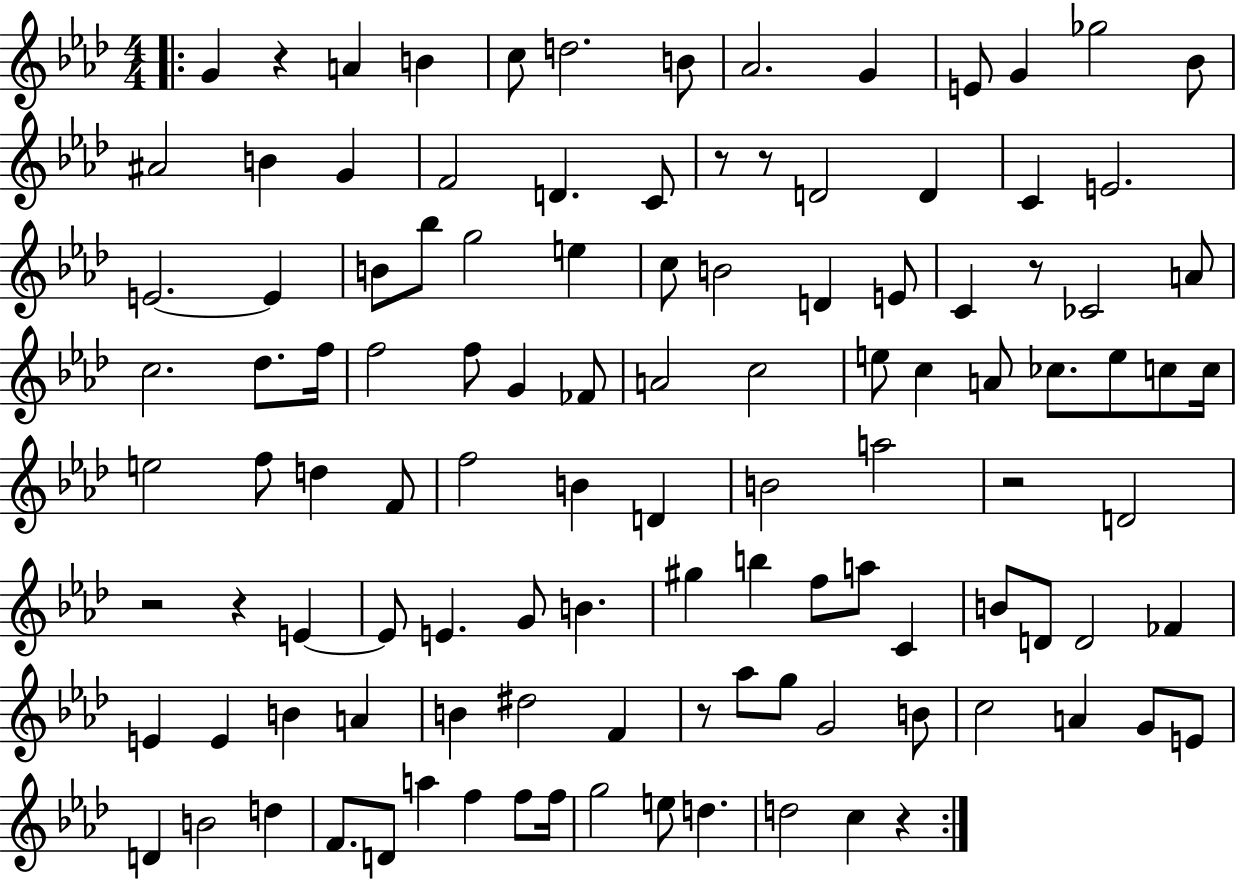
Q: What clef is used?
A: treble